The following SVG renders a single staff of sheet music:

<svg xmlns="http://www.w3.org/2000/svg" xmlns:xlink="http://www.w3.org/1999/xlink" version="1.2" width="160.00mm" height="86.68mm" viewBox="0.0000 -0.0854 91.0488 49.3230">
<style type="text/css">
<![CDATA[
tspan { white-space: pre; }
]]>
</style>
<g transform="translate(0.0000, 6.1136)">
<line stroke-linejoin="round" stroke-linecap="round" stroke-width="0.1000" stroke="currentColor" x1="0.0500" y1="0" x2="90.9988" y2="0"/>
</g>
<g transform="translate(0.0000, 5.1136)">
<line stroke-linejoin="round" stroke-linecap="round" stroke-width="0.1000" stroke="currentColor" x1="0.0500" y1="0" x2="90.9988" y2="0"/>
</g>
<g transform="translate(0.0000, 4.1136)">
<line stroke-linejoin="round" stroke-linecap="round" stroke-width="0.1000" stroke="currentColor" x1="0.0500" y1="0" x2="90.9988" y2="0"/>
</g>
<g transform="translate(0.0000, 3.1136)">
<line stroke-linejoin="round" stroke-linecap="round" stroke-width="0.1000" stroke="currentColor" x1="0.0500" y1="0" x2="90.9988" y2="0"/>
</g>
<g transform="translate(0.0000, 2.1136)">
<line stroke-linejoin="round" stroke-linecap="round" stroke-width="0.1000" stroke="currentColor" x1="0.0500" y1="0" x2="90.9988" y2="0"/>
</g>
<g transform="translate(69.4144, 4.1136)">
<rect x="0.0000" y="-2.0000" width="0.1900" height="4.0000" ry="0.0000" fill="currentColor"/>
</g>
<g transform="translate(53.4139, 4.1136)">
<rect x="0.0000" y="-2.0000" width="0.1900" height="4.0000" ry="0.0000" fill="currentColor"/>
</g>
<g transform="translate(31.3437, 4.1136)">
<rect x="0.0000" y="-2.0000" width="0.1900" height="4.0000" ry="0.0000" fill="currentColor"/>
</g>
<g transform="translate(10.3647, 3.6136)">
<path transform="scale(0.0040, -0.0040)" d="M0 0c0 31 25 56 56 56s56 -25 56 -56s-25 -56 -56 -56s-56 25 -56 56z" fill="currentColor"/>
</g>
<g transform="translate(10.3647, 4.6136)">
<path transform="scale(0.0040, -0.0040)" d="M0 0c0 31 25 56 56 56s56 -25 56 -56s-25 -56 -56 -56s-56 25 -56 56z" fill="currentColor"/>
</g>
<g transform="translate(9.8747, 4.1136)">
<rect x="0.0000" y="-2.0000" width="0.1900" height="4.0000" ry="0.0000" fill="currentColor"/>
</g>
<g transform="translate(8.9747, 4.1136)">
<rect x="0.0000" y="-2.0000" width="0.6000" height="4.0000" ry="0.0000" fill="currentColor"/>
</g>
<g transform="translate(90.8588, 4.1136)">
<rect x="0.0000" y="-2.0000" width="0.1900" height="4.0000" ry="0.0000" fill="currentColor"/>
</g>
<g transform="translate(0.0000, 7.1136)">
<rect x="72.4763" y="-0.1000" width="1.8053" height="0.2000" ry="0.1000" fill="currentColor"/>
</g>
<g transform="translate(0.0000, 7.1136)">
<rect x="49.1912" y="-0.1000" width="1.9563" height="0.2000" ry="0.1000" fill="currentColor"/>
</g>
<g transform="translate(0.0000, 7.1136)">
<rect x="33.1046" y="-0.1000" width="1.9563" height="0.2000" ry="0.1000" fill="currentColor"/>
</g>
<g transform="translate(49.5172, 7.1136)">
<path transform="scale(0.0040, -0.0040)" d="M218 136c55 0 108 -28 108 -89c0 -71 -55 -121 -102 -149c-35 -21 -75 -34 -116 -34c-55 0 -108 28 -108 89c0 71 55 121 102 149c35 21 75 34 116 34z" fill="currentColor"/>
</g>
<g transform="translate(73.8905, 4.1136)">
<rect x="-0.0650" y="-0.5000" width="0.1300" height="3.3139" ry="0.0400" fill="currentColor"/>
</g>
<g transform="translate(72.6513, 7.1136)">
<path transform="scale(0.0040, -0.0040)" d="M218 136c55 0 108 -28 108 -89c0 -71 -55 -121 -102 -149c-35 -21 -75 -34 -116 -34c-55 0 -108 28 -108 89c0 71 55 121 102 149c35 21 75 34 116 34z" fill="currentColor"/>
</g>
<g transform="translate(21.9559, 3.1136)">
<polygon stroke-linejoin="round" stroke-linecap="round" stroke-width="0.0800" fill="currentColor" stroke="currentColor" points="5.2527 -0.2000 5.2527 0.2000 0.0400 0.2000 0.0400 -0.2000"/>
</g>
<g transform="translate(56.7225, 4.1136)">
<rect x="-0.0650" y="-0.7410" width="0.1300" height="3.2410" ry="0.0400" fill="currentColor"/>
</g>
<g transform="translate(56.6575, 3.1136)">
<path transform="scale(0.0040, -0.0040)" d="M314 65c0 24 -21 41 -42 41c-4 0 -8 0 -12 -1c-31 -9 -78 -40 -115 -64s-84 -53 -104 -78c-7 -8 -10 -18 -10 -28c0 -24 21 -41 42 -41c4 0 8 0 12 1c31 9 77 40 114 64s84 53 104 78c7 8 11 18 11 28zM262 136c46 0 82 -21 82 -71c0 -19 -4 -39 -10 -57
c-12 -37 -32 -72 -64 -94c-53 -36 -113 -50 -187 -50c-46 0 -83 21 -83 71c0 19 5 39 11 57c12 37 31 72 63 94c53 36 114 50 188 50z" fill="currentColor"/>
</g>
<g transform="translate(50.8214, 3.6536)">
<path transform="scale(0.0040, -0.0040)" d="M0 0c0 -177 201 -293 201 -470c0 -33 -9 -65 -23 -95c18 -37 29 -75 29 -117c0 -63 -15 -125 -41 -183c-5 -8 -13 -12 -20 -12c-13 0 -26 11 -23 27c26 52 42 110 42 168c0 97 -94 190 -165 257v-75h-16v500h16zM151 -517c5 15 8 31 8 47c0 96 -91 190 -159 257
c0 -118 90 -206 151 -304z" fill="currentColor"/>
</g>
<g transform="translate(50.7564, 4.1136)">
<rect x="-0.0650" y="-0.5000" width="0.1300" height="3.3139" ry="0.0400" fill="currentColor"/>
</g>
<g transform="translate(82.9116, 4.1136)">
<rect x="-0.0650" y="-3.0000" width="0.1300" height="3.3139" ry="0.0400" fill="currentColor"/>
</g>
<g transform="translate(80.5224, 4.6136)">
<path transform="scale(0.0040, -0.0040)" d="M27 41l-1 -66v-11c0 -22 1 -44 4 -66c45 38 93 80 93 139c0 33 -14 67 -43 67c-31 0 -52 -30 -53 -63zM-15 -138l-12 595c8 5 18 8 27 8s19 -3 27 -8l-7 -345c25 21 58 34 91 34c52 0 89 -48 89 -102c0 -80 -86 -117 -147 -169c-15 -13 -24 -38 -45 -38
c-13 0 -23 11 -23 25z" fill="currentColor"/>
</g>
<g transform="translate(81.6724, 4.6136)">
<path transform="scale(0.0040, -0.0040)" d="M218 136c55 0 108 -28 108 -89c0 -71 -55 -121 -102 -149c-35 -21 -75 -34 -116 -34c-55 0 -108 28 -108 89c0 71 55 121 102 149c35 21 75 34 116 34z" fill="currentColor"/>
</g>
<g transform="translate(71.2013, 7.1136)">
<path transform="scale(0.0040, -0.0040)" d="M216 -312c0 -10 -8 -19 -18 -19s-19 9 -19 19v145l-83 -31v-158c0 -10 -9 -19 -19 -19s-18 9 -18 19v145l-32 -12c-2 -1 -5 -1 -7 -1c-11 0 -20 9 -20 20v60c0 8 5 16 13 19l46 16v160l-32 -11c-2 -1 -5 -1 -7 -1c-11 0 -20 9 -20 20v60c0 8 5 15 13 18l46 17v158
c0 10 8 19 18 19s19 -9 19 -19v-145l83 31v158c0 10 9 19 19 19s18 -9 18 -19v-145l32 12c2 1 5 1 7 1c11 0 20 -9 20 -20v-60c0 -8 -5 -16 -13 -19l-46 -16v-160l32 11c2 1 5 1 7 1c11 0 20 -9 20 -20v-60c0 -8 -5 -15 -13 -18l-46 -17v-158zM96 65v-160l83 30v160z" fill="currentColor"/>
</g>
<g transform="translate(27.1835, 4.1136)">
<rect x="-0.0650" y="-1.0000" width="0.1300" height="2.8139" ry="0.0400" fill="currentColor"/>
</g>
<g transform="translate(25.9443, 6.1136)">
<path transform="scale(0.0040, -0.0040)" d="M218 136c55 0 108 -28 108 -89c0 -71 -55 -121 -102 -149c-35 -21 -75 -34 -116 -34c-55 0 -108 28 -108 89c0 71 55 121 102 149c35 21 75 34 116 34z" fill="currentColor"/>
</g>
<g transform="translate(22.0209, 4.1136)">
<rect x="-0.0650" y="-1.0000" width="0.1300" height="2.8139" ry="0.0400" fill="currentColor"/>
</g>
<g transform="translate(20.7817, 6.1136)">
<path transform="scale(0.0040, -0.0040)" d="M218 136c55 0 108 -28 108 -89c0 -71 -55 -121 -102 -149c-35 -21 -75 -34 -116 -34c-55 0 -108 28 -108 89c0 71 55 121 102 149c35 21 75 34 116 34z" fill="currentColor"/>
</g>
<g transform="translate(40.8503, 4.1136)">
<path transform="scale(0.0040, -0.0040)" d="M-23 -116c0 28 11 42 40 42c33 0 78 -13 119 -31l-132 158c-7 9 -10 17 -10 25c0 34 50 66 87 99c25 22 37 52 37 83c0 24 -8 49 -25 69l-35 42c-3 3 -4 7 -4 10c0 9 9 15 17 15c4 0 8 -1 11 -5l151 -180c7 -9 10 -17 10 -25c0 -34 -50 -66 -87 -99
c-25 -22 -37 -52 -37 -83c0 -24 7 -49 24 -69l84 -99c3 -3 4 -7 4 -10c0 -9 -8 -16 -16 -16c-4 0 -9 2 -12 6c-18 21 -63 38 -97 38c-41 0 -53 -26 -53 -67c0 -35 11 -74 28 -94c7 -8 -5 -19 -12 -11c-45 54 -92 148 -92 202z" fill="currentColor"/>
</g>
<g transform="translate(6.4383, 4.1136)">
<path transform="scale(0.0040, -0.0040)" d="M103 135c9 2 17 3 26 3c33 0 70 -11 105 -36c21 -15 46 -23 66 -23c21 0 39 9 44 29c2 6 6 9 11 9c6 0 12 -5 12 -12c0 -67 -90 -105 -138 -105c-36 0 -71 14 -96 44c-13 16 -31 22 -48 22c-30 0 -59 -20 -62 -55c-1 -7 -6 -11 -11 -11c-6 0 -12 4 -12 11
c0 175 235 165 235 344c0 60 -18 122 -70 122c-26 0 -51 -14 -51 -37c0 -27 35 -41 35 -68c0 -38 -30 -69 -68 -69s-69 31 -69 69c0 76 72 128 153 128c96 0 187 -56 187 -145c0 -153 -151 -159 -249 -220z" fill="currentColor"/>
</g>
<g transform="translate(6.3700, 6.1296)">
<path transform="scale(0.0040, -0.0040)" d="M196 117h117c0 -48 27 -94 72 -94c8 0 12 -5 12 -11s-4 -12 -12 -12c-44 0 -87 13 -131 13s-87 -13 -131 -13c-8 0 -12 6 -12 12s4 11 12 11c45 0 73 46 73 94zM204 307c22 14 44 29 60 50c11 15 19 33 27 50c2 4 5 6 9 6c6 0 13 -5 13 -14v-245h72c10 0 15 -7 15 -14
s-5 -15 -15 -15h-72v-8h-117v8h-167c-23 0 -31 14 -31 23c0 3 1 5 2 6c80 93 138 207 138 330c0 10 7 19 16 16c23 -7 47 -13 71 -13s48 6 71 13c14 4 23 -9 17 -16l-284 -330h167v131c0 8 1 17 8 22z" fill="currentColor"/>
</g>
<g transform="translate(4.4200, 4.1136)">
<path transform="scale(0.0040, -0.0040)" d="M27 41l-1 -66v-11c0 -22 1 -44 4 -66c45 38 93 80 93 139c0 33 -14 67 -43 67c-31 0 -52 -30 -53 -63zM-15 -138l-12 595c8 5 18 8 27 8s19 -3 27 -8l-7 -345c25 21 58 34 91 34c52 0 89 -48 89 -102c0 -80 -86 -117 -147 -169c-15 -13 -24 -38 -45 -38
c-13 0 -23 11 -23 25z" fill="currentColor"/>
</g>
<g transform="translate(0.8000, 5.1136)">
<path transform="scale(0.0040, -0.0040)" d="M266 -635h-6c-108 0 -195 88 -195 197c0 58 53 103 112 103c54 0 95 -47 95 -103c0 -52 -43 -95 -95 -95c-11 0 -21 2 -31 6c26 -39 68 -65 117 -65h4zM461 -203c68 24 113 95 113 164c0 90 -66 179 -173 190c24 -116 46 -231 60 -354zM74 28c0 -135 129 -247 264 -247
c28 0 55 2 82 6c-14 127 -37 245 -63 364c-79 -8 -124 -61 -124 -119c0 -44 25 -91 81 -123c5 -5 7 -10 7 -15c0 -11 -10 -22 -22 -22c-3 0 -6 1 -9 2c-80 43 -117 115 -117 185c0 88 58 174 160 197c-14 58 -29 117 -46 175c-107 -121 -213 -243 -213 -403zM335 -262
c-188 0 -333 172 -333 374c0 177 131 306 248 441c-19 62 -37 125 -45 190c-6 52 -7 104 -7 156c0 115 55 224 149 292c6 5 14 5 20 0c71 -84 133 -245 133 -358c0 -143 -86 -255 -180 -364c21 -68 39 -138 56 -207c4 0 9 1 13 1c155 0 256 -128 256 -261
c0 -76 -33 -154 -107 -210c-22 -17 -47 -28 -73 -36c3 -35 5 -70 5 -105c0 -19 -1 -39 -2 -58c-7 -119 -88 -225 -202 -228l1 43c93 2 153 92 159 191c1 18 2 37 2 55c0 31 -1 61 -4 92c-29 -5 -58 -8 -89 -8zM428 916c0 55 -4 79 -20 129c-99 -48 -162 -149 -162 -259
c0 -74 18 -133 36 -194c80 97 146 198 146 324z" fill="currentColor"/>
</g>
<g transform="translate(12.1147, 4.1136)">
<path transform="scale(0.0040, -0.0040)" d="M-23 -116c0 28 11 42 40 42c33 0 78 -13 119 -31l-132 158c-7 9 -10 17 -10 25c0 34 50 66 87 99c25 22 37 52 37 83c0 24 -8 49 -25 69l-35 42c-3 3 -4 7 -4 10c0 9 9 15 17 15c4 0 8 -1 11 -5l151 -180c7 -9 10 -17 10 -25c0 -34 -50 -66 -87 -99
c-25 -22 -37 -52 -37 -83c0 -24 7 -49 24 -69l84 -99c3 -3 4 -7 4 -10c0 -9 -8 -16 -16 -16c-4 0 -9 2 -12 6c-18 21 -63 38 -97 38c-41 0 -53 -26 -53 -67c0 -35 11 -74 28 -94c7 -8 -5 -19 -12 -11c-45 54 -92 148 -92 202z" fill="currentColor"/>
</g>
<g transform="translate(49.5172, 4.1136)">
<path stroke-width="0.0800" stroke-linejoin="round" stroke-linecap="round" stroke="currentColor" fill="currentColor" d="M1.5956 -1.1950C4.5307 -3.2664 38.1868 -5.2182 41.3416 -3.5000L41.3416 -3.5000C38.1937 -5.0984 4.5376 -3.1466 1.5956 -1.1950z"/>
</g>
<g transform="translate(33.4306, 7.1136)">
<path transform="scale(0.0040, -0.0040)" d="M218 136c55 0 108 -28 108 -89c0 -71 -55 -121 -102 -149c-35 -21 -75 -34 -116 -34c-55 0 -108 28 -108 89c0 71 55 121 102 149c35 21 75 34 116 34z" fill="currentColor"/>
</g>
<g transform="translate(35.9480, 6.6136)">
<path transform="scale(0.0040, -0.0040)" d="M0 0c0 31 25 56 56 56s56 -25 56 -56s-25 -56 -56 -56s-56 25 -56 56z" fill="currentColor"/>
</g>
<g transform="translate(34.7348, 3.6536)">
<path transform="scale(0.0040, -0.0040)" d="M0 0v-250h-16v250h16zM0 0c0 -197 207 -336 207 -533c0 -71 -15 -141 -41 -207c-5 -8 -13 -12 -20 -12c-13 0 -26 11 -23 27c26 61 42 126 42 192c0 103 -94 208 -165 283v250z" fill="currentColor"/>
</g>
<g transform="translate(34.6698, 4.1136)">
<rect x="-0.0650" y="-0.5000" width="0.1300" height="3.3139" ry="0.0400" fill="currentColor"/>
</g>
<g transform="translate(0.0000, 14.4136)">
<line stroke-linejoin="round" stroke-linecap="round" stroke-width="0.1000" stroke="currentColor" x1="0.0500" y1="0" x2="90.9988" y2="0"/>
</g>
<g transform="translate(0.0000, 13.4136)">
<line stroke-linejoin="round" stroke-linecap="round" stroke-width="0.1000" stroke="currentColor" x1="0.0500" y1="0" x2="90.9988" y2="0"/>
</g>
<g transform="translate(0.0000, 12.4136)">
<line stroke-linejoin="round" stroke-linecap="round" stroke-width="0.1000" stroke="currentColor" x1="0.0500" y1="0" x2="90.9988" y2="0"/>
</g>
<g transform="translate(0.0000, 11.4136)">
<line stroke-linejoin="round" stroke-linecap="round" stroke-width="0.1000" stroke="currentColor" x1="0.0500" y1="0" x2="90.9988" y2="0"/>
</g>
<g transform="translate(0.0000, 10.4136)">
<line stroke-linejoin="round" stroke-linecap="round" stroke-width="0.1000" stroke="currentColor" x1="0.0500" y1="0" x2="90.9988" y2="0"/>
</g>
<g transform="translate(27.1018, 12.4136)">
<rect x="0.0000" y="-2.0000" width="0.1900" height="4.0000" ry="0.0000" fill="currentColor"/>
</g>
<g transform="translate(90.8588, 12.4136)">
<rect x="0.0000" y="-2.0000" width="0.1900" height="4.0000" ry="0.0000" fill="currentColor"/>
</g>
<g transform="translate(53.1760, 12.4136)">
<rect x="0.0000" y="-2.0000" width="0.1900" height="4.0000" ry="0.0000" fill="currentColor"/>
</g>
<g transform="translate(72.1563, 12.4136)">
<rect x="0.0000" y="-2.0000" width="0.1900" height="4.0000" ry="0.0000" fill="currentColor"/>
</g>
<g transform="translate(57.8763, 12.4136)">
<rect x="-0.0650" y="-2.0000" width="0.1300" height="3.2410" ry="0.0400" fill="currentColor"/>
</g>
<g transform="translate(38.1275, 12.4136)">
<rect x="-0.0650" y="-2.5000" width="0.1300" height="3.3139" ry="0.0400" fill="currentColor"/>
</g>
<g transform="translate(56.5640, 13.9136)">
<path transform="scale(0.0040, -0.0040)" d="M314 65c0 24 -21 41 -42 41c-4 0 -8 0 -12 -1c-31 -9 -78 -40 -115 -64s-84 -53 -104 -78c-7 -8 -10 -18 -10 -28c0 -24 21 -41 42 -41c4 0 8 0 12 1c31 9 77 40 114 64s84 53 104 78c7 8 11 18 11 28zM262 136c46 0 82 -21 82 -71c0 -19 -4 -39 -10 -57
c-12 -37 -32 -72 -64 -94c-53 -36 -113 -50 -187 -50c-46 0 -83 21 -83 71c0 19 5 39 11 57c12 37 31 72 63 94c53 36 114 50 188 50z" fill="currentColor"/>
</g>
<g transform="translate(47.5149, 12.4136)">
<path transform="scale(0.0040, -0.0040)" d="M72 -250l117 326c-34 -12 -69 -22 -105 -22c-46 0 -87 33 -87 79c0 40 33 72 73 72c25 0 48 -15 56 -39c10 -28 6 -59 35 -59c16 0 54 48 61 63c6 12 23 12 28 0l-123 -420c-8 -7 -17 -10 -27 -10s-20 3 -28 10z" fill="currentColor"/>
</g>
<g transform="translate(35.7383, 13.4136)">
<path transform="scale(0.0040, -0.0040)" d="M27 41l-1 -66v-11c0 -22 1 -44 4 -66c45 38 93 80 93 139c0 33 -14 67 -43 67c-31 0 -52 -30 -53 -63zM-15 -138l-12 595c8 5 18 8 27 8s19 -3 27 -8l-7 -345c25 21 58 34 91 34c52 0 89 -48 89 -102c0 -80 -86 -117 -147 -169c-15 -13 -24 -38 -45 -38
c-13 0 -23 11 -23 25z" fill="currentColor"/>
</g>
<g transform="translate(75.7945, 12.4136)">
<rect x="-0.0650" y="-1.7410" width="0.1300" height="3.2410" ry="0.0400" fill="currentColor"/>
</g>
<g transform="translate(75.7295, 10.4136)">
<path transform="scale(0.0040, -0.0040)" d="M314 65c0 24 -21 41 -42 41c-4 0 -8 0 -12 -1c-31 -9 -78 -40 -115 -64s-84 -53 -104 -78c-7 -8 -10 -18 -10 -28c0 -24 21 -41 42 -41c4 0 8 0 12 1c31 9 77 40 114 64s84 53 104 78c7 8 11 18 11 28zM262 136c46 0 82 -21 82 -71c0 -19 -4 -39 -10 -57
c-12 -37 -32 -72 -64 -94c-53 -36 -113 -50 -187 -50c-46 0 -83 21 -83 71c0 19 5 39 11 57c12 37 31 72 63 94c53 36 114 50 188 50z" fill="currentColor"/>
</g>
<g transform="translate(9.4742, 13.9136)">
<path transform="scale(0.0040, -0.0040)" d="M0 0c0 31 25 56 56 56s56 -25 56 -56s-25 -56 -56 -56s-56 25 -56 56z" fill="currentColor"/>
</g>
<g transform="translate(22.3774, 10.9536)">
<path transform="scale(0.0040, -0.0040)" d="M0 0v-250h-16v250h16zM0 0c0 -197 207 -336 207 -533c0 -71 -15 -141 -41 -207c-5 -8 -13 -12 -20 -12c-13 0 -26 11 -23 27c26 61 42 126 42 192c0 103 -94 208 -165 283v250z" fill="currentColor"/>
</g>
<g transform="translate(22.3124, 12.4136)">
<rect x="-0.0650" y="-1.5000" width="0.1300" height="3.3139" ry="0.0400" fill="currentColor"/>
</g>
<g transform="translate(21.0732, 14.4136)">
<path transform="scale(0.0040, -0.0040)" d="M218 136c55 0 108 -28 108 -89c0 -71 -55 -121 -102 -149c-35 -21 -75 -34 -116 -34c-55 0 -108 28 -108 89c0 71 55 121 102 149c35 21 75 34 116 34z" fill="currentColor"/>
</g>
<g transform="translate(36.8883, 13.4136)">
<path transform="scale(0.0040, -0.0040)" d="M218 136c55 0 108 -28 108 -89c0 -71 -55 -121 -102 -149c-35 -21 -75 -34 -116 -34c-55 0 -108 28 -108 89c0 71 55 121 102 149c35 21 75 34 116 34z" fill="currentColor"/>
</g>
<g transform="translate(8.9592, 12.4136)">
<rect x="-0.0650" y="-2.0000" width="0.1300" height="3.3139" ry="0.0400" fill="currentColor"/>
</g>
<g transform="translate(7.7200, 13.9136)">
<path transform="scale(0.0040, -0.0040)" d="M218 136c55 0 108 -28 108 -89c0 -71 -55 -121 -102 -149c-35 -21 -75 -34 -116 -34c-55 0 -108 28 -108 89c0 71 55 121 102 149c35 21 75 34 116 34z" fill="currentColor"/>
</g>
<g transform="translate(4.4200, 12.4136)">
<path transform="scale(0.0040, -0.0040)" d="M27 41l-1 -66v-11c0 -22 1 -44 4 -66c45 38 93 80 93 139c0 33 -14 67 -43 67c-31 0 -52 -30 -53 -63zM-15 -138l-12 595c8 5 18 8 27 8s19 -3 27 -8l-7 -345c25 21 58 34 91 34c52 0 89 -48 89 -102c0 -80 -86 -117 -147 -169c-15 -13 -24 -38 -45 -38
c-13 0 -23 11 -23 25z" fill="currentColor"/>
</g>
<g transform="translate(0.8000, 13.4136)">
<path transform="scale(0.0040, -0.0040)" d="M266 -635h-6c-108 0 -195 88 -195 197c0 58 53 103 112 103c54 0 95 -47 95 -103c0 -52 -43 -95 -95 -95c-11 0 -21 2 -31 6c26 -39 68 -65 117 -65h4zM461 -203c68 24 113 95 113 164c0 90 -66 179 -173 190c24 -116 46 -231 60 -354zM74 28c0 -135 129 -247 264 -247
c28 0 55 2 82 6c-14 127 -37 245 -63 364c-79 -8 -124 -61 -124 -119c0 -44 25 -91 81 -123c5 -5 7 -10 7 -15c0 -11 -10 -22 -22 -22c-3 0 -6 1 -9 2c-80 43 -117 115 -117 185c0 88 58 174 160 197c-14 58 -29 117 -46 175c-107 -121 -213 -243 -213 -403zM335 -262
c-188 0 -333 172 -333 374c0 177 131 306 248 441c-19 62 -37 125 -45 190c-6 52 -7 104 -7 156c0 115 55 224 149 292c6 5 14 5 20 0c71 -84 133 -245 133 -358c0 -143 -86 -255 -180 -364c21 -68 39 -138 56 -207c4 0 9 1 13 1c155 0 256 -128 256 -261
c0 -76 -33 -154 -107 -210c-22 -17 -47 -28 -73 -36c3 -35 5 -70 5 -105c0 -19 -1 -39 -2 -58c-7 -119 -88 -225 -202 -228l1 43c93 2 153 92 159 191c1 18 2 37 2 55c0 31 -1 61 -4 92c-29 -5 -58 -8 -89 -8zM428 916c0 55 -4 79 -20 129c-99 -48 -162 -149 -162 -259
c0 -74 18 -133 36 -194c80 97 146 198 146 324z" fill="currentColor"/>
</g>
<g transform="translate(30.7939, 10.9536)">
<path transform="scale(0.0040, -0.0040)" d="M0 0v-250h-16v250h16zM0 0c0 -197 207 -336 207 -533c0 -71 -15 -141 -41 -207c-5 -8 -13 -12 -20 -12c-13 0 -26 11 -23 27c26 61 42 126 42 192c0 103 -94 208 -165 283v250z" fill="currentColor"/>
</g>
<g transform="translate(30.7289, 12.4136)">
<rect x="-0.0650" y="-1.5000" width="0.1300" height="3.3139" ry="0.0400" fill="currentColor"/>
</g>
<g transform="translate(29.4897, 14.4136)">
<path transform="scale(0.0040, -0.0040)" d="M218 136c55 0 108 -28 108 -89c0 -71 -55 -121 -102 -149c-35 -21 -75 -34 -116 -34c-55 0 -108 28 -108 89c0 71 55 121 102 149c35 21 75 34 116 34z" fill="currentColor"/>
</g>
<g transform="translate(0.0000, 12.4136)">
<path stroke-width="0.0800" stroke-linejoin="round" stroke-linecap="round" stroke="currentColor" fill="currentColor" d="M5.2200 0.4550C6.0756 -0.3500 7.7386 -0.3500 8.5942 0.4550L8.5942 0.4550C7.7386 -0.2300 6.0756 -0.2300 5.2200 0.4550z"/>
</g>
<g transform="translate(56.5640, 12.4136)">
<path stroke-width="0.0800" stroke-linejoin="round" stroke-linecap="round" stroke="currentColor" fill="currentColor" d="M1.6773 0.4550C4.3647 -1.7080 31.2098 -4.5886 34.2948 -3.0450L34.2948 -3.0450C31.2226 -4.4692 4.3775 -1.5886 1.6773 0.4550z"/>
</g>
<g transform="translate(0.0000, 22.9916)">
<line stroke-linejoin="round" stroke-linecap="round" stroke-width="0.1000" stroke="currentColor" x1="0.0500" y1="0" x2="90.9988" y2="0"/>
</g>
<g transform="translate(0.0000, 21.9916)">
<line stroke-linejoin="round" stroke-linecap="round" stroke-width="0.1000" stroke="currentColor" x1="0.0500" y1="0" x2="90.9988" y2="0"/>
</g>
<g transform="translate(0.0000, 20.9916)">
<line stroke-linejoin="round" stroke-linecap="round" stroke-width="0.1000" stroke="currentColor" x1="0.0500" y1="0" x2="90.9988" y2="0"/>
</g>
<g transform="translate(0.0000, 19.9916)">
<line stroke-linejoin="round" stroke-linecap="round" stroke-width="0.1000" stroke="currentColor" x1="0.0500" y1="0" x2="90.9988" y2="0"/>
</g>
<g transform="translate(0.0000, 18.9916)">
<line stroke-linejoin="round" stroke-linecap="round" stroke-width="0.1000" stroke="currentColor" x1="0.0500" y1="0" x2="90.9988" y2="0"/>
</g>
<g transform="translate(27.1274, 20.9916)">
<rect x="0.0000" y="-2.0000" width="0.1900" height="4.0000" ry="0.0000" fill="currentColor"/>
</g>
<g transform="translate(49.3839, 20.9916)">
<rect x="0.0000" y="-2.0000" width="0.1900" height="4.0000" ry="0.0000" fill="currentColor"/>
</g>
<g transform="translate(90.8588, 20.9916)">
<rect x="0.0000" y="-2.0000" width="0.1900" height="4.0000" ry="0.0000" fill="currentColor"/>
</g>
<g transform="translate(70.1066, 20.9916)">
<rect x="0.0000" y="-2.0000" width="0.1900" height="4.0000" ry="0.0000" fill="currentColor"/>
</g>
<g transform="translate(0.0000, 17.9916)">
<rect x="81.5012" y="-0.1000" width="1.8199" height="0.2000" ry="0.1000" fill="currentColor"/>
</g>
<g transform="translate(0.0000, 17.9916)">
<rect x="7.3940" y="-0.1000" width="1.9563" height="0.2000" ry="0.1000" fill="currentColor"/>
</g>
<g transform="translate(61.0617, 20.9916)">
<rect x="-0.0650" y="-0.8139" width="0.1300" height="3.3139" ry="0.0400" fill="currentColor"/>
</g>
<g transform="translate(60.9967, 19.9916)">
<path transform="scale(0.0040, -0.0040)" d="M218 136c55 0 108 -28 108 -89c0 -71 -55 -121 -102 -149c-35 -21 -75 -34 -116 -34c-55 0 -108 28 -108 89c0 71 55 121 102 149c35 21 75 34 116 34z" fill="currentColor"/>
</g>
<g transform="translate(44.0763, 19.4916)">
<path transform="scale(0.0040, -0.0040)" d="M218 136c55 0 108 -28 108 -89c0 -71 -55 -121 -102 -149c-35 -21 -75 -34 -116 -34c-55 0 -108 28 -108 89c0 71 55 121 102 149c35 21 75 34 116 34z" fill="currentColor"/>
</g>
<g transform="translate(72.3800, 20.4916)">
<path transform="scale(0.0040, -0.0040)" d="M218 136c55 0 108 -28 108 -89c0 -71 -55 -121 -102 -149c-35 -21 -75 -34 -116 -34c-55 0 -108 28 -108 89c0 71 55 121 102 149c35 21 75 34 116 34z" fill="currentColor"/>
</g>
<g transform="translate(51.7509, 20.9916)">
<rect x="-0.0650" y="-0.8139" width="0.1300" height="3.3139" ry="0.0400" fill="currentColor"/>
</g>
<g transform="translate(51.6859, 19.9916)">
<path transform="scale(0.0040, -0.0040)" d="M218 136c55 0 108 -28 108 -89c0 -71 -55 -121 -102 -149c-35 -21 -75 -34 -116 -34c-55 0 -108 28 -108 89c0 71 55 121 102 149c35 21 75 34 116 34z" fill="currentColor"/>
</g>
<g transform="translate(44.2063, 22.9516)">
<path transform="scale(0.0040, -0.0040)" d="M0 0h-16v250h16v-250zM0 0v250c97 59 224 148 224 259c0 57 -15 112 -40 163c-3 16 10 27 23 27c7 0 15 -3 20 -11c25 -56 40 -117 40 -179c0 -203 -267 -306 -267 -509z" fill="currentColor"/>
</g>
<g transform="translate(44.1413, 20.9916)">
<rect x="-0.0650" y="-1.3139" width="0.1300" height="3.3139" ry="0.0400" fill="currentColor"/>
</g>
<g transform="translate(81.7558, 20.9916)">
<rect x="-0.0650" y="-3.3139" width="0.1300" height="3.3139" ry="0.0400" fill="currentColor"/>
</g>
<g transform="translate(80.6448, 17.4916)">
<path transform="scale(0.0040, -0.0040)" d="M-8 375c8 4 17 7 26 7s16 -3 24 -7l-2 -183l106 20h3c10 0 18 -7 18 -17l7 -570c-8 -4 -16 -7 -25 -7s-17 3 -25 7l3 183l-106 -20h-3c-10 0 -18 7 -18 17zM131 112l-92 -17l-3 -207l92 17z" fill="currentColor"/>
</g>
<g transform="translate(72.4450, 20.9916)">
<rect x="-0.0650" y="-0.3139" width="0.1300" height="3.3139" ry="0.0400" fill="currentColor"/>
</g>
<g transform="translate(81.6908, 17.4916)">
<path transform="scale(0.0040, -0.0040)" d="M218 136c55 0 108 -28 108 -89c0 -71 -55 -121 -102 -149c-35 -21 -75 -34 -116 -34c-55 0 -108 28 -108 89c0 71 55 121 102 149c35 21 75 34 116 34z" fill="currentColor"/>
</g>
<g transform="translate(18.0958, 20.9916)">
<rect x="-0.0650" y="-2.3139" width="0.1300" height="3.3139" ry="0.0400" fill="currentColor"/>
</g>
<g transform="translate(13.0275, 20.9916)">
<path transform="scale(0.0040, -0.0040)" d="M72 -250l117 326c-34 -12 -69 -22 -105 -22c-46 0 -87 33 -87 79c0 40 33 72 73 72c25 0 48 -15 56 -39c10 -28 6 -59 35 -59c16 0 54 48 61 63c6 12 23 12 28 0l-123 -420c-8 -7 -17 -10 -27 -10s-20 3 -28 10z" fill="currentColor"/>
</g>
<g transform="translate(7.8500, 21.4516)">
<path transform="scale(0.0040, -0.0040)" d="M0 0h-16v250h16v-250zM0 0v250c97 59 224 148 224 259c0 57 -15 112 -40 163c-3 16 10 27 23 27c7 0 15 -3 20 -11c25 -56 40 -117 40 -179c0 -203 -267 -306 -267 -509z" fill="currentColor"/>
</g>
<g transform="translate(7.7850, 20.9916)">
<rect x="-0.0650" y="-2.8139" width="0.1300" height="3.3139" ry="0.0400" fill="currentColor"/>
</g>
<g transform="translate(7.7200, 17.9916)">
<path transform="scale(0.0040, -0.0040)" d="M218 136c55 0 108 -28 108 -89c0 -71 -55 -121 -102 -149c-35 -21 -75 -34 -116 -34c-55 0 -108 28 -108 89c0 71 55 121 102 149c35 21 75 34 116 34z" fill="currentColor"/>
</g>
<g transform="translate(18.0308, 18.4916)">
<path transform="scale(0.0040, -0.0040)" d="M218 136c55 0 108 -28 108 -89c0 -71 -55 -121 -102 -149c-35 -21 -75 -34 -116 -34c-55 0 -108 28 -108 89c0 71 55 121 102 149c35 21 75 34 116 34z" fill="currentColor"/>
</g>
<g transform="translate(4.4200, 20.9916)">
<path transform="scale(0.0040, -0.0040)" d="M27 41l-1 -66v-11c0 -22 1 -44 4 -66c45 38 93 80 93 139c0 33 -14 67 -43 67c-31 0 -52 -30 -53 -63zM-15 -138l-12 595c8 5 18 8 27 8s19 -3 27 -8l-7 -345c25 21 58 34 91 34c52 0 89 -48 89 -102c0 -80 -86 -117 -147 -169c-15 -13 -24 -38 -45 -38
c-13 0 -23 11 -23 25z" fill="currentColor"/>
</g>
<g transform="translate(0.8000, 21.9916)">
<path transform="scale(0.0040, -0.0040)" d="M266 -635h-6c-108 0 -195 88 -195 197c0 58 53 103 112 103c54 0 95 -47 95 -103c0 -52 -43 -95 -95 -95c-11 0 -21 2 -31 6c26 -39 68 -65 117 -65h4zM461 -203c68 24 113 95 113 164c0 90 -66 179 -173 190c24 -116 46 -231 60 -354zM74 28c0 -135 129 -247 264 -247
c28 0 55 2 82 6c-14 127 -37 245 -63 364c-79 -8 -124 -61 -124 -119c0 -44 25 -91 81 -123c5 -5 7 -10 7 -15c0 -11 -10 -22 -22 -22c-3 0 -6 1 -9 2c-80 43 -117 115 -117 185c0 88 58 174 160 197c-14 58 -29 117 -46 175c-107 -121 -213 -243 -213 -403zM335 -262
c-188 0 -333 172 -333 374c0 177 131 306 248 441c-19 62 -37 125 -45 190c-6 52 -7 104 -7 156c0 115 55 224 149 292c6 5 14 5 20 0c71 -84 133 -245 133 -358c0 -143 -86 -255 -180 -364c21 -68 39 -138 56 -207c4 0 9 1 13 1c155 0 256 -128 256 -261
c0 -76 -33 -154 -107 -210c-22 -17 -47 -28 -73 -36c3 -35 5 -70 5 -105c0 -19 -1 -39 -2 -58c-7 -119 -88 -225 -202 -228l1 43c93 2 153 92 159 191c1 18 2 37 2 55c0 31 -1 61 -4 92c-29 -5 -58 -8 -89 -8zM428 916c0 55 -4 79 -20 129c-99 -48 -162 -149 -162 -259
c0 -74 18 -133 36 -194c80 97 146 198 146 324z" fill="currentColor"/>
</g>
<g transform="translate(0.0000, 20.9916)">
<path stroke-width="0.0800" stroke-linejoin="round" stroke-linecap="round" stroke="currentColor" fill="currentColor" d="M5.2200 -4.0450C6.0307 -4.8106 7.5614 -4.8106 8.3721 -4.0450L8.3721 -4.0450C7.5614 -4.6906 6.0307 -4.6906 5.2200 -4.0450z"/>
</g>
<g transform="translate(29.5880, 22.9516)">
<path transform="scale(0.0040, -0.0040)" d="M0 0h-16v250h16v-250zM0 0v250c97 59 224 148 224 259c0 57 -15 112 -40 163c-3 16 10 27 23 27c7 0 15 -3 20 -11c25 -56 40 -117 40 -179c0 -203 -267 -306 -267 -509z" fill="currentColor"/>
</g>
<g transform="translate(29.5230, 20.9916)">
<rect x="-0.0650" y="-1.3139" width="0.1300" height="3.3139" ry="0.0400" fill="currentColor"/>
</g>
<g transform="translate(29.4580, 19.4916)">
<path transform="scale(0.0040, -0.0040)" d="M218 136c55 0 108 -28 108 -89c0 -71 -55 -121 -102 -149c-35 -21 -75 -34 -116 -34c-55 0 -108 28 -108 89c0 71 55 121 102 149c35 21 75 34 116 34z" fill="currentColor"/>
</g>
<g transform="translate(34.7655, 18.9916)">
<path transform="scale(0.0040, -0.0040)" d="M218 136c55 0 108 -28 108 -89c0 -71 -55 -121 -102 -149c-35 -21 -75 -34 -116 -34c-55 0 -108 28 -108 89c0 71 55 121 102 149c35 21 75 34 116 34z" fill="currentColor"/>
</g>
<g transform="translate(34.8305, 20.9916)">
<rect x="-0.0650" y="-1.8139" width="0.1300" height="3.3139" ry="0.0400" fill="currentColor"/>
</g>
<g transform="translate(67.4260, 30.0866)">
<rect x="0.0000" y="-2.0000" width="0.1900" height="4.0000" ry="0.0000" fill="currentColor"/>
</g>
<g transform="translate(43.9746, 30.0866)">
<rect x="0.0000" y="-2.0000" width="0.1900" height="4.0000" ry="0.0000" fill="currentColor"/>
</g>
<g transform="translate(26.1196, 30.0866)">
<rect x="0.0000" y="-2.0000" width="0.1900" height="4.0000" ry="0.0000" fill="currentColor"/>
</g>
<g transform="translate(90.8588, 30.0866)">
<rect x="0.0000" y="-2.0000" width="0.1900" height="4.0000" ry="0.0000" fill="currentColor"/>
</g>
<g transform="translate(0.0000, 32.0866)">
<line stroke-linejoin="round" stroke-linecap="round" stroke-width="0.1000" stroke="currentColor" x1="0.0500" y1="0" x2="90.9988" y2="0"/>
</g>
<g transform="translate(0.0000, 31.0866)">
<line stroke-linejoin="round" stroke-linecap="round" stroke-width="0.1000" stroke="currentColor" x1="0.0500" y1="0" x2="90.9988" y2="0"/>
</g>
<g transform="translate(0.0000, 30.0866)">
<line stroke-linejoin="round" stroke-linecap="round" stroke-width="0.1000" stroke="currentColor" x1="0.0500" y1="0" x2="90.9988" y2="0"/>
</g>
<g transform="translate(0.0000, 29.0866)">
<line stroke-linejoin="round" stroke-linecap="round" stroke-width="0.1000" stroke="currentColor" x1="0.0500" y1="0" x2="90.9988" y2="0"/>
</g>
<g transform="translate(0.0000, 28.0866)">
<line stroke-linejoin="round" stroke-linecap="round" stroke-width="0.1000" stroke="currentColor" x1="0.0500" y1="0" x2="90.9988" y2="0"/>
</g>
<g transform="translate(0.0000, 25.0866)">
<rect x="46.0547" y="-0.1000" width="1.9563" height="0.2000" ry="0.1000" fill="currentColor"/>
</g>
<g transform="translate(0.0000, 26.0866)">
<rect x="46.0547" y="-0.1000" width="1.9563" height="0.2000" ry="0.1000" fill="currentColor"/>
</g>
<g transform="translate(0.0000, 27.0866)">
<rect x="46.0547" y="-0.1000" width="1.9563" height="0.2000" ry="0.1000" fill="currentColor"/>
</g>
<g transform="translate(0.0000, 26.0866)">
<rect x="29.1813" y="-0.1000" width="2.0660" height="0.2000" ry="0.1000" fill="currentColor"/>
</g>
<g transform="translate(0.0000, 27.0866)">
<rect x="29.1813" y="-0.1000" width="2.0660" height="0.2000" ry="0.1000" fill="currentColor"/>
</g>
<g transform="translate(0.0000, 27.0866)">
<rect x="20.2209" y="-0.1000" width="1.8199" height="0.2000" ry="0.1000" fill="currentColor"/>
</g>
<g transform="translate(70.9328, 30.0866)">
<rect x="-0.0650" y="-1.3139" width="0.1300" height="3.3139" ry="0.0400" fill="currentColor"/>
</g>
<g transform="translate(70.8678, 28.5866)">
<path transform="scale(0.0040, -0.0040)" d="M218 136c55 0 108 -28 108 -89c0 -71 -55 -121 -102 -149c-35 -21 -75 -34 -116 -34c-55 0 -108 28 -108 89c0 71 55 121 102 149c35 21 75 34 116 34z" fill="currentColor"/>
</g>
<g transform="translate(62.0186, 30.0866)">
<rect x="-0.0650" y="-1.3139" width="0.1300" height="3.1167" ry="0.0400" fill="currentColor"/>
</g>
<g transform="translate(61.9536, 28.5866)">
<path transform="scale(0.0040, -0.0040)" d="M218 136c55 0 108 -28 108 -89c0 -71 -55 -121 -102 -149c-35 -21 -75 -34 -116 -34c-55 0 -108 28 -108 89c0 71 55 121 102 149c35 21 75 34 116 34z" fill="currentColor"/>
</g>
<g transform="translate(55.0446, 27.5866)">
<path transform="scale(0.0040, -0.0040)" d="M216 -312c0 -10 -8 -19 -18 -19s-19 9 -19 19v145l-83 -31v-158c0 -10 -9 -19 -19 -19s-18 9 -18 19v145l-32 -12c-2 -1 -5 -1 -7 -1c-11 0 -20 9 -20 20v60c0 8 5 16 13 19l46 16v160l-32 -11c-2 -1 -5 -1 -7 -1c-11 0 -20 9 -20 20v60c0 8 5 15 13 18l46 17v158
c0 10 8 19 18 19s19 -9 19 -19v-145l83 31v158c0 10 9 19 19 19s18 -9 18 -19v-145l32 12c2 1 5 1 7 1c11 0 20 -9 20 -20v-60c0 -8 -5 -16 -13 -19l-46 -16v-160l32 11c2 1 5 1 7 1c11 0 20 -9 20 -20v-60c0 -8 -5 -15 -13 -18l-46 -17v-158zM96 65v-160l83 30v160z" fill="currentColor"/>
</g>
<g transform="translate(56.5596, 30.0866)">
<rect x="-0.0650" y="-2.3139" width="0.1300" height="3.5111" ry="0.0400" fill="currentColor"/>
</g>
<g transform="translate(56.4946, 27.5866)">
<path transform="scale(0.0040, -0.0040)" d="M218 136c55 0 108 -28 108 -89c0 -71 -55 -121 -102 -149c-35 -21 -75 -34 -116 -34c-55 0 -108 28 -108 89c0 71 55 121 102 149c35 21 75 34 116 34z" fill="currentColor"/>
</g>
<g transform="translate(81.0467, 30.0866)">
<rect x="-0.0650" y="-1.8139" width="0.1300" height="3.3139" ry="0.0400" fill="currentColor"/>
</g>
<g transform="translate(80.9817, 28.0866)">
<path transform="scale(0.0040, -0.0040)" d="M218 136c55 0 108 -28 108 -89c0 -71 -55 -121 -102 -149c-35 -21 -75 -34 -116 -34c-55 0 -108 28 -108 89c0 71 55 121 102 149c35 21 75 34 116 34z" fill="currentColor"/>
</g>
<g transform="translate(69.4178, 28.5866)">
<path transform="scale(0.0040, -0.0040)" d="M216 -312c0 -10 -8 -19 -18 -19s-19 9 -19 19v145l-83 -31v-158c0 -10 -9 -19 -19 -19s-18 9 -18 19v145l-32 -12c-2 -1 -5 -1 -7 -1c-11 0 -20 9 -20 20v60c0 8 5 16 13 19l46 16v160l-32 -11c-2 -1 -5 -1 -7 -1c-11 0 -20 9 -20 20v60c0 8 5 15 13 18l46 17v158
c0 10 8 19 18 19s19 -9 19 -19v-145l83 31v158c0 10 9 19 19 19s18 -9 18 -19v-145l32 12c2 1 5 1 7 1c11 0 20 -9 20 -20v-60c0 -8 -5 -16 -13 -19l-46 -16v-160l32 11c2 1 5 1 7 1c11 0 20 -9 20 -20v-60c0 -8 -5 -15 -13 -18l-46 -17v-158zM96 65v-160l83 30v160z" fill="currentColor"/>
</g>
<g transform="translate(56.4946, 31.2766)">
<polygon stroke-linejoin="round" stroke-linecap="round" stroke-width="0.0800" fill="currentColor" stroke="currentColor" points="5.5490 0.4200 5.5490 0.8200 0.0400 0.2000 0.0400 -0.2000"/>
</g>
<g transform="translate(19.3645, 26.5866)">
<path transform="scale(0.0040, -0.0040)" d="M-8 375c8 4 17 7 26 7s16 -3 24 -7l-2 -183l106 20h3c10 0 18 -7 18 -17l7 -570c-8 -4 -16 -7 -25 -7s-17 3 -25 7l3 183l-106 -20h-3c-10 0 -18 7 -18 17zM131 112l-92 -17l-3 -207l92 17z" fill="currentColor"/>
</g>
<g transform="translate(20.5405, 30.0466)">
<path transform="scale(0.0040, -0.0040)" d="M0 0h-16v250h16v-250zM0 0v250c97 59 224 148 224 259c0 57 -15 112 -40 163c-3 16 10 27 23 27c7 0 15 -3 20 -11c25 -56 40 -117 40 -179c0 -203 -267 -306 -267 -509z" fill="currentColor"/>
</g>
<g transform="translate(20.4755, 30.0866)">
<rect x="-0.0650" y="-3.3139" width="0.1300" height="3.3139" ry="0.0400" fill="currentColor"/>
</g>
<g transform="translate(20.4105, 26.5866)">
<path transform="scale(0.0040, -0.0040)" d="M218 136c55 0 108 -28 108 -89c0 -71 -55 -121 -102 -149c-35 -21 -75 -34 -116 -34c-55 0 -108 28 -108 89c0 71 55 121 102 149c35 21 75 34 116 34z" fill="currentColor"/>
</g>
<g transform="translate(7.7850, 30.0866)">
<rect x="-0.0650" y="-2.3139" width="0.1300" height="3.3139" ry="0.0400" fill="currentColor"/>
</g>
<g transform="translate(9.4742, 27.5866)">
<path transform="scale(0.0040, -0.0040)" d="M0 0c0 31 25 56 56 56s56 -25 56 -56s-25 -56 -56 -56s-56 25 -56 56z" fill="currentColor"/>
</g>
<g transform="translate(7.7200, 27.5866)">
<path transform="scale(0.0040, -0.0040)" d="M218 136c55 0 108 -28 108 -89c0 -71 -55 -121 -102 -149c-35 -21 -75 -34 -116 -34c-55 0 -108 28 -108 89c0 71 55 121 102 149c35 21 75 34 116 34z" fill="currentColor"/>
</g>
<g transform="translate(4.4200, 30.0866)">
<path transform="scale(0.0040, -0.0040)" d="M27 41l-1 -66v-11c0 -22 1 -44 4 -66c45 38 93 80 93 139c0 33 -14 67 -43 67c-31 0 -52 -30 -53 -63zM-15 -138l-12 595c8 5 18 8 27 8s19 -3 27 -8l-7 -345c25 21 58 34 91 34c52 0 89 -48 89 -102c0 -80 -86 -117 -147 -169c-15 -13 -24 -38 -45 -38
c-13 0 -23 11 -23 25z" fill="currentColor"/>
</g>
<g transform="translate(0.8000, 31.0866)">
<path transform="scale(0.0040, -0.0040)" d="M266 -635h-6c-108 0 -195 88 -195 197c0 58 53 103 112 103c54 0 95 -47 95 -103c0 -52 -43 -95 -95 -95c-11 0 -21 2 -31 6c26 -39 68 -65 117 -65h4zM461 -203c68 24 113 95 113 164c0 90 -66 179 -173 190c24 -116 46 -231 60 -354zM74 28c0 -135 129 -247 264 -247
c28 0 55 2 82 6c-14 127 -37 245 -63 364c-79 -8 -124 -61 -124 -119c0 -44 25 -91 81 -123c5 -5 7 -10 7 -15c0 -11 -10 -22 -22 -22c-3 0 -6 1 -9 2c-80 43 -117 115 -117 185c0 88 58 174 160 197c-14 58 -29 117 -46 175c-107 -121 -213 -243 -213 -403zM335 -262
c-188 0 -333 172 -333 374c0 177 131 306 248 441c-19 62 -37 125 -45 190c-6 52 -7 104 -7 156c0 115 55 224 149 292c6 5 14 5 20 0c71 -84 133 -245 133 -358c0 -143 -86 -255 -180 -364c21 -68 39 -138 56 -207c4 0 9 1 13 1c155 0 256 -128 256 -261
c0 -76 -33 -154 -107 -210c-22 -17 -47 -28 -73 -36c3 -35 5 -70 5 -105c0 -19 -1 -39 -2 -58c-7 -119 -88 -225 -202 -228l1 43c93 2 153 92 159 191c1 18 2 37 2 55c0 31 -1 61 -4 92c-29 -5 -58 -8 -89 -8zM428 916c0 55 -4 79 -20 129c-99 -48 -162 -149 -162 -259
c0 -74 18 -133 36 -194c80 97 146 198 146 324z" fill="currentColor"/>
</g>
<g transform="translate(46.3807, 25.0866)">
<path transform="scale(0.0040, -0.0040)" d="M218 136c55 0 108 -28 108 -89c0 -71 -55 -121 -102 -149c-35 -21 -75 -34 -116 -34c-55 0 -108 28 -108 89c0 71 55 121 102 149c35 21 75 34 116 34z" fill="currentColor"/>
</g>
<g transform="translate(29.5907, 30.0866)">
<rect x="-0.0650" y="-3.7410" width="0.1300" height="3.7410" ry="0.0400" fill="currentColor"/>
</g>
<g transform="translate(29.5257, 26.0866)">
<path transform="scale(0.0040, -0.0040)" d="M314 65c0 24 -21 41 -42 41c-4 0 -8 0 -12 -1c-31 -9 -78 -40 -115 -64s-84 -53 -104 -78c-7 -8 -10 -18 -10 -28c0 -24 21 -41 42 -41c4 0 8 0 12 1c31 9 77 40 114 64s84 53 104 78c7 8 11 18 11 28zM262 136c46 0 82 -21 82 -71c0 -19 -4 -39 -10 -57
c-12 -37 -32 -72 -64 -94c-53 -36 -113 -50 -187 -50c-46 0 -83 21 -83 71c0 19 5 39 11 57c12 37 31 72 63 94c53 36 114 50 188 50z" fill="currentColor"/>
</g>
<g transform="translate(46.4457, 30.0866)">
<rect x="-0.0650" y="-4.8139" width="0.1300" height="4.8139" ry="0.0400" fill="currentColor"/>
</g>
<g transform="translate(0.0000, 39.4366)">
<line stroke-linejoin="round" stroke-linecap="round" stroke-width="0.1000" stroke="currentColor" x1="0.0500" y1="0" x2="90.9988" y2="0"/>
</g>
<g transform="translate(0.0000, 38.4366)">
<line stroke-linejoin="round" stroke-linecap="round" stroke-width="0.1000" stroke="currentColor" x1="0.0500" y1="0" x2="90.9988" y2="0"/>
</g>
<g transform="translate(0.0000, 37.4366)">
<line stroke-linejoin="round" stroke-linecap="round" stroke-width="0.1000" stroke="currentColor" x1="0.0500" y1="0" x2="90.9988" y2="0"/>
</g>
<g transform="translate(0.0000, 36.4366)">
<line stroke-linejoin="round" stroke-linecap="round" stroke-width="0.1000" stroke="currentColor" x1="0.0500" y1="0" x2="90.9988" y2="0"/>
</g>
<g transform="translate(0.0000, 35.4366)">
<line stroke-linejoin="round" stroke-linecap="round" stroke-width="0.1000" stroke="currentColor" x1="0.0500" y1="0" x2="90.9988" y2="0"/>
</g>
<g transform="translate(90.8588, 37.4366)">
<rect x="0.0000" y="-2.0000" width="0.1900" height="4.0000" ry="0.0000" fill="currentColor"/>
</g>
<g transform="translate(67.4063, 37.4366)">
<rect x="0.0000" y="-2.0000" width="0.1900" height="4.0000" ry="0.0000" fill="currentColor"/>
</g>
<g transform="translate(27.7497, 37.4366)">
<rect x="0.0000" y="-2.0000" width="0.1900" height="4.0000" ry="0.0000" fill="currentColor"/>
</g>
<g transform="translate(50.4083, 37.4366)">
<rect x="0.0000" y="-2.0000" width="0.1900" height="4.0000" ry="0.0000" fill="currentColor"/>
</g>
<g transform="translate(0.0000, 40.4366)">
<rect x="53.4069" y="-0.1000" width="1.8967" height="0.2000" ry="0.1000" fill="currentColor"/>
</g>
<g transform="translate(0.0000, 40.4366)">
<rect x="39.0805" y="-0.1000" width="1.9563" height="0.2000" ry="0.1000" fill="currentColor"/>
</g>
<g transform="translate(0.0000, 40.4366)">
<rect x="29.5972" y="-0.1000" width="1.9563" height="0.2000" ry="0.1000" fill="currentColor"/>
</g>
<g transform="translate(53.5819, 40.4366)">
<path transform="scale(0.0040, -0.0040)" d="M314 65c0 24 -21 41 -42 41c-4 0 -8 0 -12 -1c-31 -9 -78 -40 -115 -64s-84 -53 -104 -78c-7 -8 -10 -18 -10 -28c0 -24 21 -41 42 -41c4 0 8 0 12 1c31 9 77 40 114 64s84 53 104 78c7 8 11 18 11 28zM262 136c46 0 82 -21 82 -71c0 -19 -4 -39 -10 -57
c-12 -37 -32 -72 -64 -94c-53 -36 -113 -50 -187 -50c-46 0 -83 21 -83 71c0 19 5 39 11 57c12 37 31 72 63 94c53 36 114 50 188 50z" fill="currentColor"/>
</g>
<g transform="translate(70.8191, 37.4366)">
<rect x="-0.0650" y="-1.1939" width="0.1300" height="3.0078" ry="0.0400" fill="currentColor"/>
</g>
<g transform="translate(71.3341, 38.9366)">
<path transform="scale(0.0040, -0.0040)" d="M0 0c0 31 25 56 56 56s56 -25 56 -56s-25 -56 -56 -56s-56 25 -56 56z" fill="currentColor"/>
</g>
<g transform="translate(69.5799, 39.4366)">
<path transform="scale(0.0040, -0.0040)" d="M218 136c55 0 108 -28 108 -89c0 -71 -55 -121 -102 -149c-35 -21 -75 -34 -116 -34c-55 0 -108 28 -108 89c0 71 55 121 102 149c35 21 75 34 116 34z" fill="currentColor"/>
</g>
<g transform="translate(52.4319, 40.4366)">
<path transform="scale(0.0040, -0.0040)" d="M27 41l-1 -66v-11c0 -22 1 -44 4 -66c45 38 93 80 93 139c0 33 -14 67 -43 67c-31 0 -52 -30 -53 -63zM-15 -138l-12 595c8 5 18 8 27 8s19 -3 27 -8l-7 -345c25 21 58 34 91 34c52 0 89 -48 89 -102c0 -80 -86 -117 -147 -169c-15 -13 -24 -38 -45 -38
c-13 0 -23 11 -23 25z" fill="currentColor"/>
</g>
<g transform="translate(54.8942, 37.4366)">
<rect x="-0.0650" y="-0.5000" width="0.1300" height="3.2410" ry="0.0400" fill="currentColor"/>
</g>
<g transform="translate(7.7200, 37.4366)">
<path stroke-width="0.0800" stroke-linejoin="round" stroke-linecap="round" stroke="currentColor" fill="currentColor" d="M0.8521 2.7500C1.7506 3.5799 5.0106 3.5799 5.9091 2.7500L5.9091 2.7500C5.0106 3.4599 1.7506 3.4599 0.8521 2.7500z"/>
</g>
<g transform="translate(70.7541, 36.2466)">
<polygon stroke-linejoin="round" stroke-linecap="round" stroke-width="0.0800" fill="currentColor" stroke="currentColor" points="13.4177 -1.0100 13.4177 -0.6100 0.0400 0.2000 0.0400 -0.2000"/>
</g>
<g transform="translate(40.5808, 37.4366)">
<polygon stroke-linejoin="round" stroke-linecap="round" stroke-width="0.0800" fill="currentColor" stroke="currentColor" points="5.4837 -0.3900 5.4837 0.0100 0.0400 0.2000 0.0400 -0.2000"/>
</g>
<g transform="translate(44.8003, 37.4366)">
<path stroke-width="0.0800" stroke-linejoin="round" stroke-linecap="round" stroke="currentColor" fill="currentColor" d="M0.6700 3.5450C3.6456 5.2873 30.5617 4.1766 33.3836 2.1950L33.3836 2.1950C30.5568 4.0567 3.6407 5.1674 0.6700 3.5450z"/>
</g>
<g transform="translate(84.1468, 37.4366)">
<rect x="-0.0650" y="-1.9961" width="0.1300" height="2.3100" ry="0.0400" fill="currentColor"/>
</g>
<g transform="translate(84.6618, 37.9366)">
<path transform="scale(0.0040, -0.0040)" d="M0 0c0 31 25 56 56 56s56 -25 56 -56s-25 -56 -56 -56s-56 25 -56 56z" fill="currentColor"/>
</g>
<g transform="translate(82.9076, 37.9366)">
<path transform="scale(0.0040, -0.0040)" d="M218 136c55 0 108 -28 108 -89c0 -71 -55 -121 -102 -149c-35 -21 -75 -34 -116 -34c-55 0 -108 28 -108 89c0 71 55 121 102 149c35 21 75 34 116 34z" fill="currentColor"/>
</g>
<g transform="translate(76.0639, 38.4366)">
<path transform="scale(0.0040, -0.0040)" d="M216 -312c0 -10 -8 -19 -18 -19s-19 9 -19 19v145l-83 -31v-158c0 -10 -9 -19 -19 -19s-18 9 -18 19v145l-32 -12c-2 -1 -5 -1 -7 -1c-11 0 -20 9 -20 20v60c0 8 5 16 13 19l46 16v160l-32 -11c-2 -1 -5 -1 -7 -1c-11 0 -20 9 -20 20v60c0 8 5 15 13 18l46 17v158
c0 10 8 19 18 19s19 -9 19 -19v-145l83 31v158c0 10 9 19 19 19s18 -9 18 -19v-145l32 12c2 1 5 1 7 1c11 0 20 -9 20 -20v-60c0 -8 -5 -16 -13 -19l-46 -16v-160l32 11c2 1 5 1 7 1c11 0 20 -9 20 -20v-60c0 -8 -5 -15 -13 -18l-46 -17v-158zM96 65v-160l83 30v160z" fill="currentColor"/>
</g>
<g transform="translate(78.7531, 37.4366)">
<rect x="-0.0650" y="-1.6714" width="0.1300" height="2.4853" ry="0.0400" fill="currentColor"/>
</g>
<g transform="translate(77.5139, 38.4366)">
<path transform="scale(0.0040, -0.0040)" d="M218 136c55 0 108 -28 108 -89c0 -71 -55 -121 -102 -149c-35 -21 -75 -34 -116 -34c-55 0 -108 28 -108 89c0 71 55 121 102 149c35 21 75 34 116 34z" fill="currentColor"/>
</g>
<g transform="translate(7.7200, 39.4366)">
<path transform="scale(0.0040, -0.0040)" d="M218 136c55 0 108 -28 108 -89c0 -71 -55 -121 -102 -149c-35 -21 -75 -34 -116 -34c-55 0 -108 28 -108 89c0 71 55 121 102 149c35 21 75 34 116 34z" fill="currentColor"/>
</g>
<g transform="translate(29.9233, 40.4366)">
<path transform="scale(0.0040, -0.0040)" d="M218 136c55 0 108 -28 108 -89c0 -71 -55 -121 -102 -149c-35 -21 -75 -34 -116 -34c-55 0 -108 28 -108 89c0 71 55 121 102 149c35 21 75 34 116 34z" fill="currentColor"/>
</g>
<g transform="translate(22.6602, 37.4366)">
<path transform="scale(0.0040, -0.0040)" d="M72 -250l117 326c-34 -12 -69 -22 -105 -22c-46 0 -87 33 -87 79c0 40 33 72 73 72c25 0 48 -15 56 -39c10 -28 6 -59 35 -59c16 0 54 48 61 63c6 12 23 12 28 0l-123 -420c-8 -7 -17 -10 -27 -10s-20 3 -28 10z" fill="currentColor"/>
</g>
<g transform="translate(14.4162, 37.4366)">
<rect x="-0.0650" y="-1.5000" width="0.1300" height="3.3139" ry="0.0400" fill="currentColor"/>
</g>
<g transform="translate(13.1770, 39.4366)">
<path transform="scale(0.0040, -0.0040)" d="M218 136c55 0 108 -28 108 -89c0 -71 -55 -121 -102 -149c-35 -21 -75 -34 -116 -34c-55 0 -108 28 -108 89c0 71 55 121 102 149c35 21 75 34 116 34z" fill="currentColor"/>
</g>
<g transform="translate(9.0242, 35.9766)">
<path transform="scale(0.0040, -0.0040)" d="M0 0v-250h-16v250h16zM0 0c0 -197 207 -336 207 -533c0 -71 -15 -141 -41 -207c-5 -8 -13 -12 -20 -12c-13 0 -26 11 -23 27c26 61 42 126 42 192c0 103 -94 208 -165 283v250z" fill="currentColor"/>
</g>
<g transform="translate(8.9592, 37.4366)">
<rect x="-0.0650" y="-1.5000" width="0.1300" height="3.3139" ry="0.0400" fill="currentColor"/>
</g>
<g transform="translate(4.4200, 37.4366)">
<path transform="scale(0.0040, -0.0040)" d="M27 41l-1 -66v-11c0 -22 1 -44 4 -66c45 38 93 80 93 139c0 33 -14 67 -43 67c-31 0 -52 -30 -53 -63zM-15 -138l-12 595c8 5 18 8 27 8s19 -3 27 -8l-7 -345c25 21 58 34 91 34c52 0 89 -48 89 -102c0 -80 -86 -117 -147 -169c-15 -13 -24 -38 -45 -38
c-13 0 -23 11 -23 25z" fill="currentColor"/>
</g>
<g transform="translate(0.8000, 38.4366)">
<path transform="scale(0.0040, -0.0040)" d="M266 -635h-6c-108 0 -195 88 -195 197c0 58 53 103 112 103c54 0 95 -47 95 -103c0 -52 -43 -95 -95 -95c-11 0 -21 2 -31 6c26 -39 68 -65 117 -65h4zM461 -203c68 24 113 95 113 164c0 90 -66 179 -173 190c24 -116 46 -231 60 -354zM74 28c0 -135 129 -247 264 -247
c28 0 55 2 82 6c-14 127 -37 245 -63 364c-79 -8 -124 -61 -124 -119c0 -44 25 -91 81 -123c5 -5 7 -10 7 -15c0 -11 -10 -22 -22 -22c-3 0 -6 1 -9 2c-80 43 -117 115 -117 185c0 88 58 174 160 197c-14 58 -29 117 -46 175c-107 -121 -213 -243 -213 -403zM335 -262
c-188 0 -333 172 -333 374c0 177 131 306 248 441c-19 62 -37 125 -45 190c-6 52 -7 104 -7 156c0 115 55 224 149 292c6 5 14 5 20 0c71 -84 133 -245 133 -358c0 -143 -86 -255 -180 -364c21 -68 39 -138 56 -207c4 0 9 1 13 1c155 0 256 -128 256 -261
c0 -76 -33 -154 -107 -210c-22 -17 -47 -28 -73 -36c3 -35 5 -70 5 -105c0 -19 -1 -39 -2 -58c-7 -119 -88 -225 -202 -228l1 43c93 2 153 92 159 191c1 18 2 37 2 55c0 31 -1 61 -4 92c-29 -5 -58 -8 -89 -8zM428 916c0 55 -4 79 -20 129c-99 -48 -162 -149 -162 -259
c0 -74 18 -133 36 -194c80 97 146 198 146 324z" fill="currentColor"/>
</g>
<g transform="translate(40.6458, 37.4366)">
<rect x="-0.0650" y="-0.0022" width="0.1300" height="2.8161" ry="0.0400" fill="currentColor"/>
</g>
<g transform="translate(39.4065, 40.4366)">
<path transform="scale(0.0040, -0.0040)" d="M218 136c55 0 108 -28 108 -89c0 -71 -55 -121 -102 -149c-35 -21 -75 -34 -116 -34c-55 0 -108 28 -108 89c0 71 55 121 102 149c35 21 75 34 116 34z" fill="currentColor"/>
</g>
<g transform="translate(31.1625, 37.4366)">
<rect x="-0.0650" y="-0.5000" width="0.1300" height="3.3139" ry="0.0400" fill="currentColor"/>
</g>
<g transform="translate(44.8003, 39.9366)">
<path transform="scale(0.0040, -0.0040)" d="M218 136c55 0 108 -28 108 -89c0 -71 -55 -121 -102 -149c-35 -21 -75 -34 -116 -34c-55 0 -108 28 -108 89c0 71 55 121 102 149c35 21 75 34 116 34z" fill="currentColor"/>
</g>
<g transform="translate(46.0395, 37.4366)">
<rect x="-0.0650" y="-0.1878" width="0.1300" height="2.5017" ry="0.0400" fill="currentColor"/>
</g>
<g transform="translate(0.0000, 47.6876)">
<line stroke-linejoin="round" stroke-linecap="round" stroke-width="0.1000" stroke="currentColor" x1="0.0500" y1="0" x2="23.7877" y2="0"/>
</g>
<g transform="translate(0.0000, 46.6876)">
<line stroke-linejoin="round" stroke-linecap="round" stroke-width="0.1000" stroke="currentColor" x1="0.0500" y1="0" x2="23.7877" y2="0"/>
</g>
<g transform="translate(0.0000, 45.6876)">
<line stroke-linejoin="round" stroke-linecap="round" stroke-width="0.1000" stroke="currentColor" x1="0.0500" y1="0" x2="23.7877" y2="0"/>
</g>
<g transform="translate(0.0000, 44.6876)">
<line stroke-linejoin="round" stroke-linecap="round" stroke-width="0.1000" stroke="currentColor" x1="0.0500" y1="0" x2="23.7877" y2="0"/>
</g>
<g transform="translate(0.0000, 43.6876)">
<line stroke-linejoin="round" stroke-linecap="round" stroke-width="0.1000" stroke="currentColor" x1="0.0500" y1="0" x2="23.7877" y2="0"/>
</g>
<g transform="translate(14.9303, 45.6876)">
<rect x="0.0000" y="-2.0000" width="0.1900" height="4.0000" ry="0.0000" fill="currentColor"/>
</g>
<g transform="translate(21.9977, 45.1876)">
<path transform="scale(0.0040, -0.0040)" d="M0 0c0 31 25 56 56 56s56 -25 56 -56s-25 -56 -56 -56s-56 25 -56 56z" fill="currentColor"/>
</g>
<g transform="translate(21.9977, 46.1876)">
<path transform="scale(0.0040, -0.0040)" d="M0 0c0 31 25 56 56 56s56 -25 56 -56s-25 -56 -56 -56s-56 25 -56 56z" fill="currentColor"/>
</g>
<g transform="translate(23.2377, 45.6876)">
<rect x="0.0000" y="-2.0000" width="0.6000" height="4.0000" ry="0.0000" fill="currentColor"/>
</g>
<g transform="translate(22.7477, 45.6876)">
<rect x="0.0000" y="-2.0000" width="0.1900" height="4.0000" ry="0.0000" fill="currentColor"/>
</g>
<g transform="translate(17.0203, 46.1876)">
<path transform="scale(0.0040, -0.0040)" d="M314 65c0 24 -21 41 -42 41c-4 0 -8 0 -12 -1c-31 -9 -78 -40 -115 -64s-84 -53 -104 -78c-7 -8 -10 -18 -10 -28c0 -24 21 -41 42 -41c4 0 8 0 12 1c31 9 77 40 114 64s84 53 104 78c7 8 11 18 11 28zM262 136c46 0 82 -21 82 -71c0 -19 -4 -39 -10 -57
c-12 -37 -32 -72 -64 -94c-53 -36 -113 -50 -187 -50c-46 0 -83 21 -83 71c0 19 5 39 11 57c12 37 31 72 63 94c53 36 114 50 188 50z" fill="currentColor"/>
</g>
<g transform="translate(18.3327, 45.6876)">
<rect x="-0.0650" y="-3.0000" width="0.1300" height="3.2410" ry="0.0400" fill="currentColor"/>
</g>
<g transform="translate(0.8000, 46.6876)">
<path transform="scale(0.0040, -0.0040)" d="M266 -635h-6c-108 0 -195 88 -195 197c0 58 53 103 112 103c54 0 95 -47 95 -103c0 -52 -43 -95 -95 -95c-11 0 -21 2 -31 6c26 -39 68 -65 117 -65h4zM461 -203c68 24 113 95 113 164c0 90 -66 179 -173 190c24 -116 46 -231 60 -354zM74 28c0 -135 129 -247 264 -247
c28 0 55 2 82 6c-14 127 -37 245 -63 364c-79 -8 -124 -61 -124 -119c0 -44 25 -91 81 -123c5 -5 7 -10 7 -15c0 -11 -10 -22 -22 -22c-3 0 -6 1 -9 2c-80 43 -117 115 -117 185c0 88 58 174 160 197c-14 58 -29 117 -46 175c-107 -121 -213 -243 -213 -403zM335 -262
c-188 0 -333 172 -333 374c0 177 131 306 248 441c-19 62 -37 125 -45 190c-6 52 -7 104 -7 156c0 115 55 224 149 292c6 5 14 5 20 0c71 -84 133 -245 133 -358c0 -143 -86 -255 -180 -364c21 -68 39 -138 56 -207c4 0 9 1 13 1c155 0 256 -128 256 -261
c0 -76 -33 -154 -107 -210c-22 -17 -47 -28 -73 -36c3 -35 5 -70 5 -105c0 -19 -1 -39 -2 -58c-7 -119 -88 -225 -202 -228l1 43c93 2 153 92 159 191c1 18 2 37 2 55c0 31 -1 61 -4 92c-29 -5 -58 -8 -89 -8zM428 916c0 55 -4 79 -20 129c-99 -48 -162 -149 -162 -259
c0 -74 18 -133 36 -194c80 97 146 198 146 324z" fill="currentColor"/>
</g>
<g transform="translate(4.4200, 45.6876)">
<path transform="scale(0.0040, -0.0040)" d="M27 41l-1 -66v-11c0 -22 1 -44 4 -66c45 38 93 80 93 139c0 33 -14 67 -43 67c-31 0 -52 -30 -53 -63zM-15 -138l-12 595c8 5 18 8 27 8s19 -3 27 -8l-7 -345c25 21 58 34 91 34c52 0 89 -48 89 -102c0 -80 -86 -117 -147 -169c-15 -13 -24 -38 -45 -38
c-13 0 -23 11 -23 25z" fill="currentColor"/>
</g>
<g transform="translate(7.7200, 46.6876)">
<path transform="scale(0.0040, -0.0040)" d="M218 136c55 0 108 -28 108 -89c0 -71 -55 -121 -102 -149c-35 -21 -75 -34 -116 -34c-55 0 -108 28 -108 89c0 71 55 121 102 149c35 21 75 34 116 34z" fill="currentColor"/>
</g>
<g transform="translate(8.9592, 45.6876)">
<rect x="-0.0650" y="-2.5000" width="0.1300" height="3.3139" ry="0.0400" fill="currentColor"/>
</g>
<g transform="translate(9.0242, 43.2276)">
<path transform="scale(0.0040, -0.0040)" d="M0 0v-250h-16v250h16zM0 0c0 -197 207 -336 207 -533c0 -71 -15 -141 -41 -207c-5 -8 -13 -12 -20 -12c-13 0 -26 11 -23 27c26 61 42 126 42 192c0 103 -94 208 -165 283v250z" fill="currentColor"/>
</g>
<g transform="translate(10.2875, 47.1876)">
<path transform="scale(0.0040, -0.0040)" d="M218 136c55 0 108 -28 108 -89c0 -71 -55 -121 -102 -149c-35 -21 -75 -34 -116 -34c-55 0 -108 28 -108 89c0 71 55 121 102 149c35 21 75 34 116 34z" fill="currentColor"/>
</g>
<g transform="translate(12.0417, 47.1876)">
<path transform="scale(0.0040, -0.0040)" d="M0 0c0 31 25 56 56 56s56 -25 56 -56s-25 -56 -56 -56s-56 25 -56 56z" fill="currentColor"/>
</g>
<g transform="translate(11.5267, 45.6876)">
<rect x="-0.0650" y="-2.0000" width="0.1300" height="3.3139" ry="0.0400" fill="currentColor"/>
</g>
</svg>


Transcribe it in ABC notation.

X:1
T:
M:2/4
L:1/8
K:F
|: z2 E E | C3/2 z2 (C/2 | d4 | ^C2 _A2 |
F3) E | E _G2 z | (F4 | f4 |
a) z g2 | e f2 e | d2 d2 | c2 =b2 |
g3 =b | c'4 | e'2 ^g e | ^e2 f2 |
E- E2 z | C2 C (D | _C4 | E3/2 ^G) A3/2 |
G F3 | A4 :|